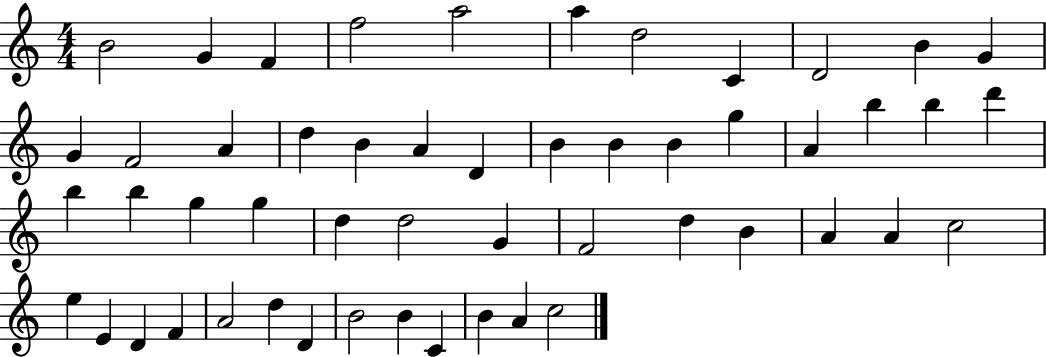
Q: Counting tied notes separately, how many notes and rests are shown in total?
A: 52